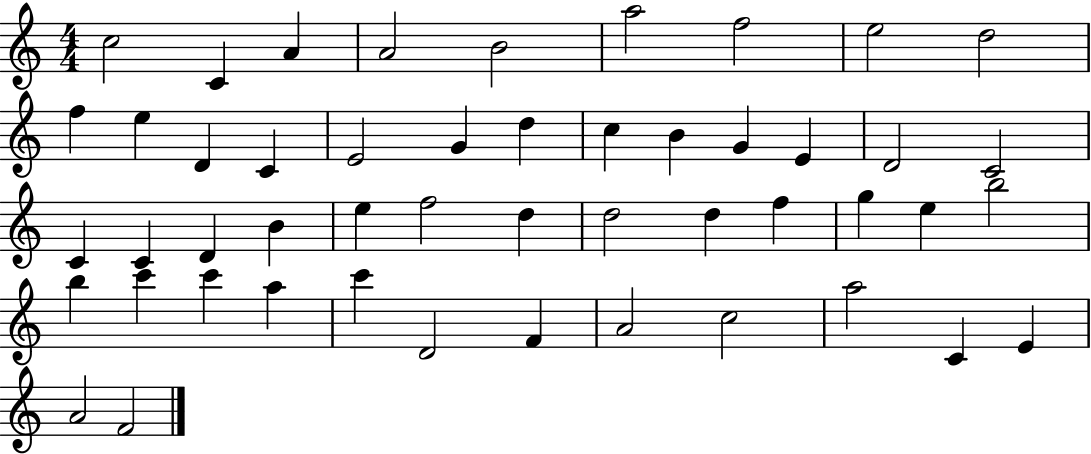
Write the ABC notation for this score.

X:1
T:
M:4/4
L:1/8
K:C
c4 C2 A2 | A4 B4 | a4 f4 | e4 d4 |
f2 e2 D2 C2 | E4 G2 d2 | c2 B2 G2 E2 | D4 C4 |
C2 C2 D2 B2 | e2 f4 d2 | d4 d2 f2 | g2 e2 b4 |
b2 c'2 c'2 a2 | c'2 D4 F2 | A4 c4 | a4 C2 E2 |
A4 F4 |]